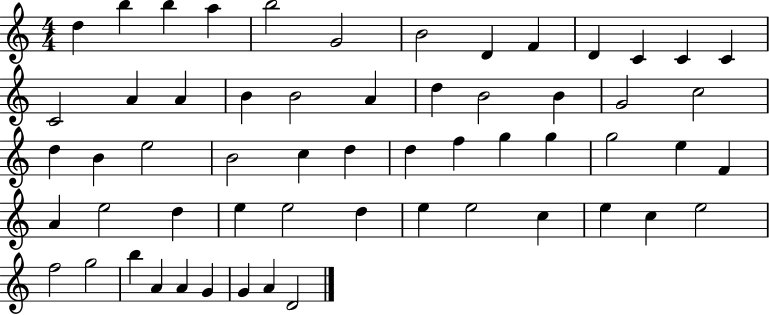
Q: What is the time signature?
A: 4/4